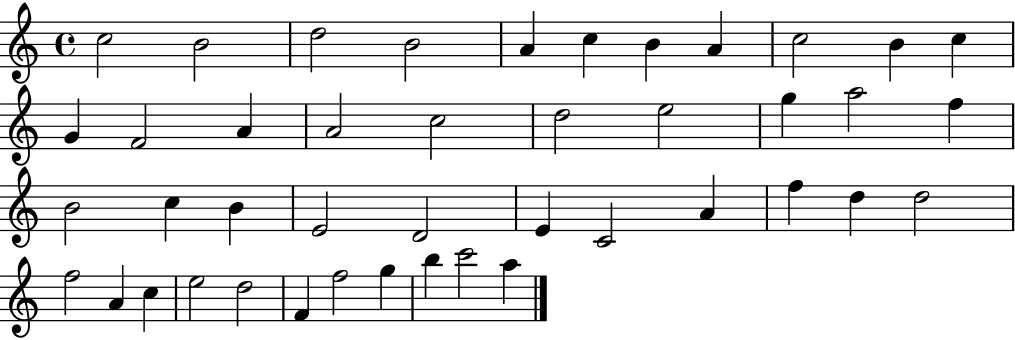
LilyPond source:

{
  \clef treble
  \time 4/4
  \defaultTimeSignature
  \key c \major
  c''2 b'2 | d''2 b'2 | a'4 c''4 b'4 a'4 | c''2 b'4 c''4 | \break g'4 f'2 a'4 | a'2 c''2 | d''2 e''2 | g''4 a''2 f''4 | \break b'2 c''4 b'4 | e'2 d'2 | e'4 c'2 a'4 | f''4 d''4 d''2 | \break f''2 a'4 c''4 | e''2 d''2 | f'4 f''2 g''4 | b''4 c'''2 a''4 | \break \bar "|."
}